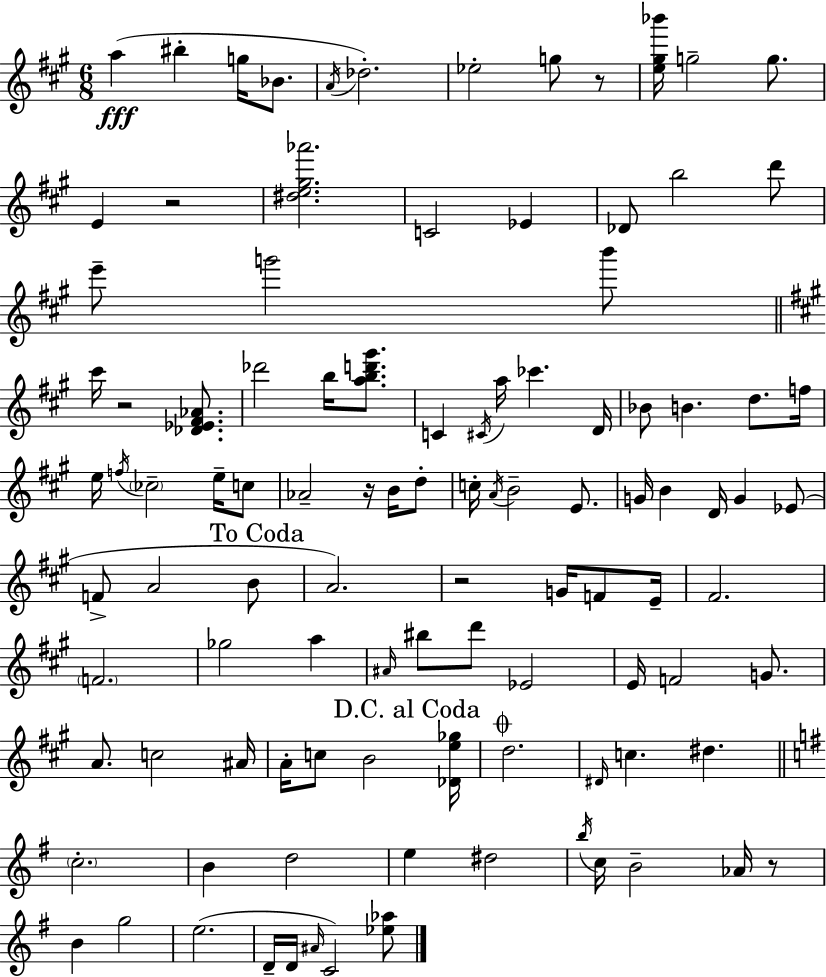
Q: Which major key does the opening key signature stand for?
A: A major